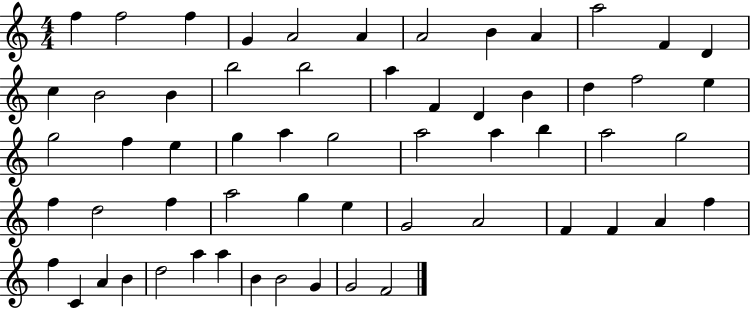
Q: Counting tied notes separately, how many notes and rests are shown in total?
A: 59